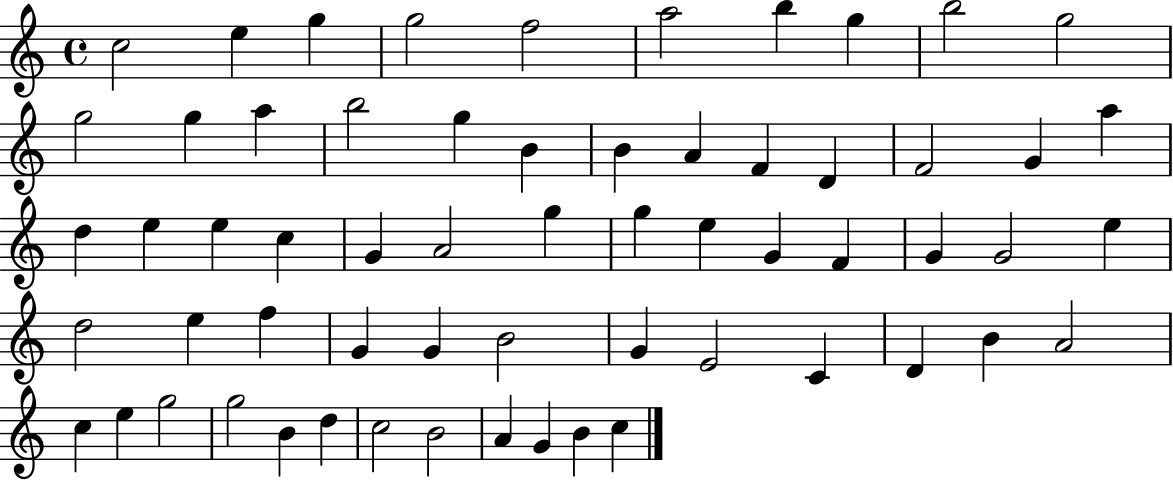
X:1
T:
M:C
L:1/8
K:C
c4 e2 g2 | g4 f4 | a4 b2 g2 | b4 g4 |
g4 g2 a2 | b4 g2 B2 | B2 A2 F2 D2 | F4 G2 a2 |
d2 e2 e2 c2 | G2 A4 g2 | g2 e2 G2 F2 | G2 G4 e2 |
d4 e2 f2 | G2 G2 B4 | G2 E4 C2 | D2 B2 A4 |
c2 e2 g4 | g4 B2 d2 | c4 B4 | A2 G2 B2 c2 |]